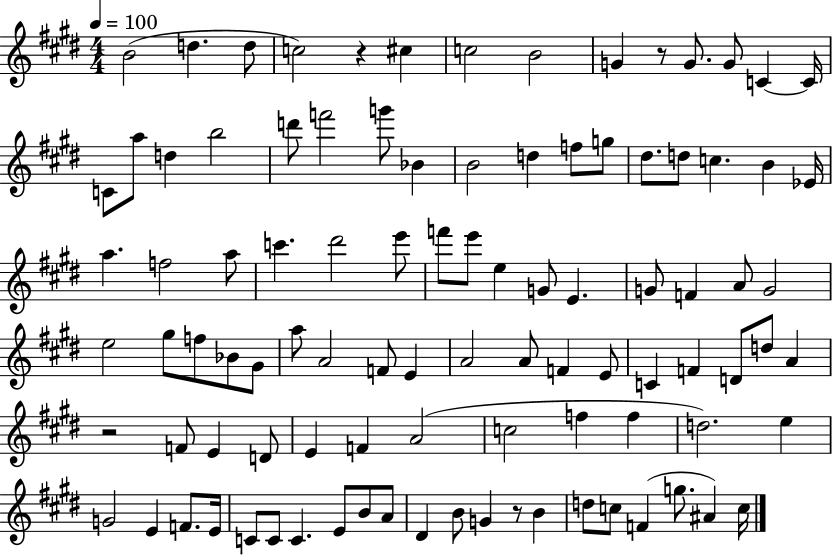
{
  \clef treble
  \numericTimeSignature
  \time 4/4
  \key e \major
  \tempo 4 = 100
  b'2( d''4. d''8 | c''2) r4 cis''4 | c''2 b'2 | g'4 r8 g'8. g'8 c'4~ c'16 | \break c'8 a''8 d''4 b''2 | d'''8 f'''2 g'''8 bes'4 | b'2 d''4 f''8 g''8 | dis''8. d''8 c''4. b'4 ees'16 | \break a''4. f''2 a''8 | c'''4. dis'''2 e'''8 | f'''8 e'''8 e''4 g'8 e'4. | g'8 f'4 a'8 g'2 | \break e''2 gis''8 f''8 bes'8 gis'8 | a''8 a'2 f'8 e'4 | a'2 a'8 f'4 e'8 | c'4 f'4 d'8 d''8 a'4 | \break r2 f'8 e'4 d'8 | e'4 f'4 a'2( | c''2 f''4 f''4 | d''2.) e''4 | \break g'2 e'4 f'8. e'16 | c'8 c'8 c'4. e'8 b'8 a'8 | dis'4 b'8 g'4 r8 b'4 | d''8 c''8 f'4( g''8. ais'4) c''16 | \break \bar "|."
}